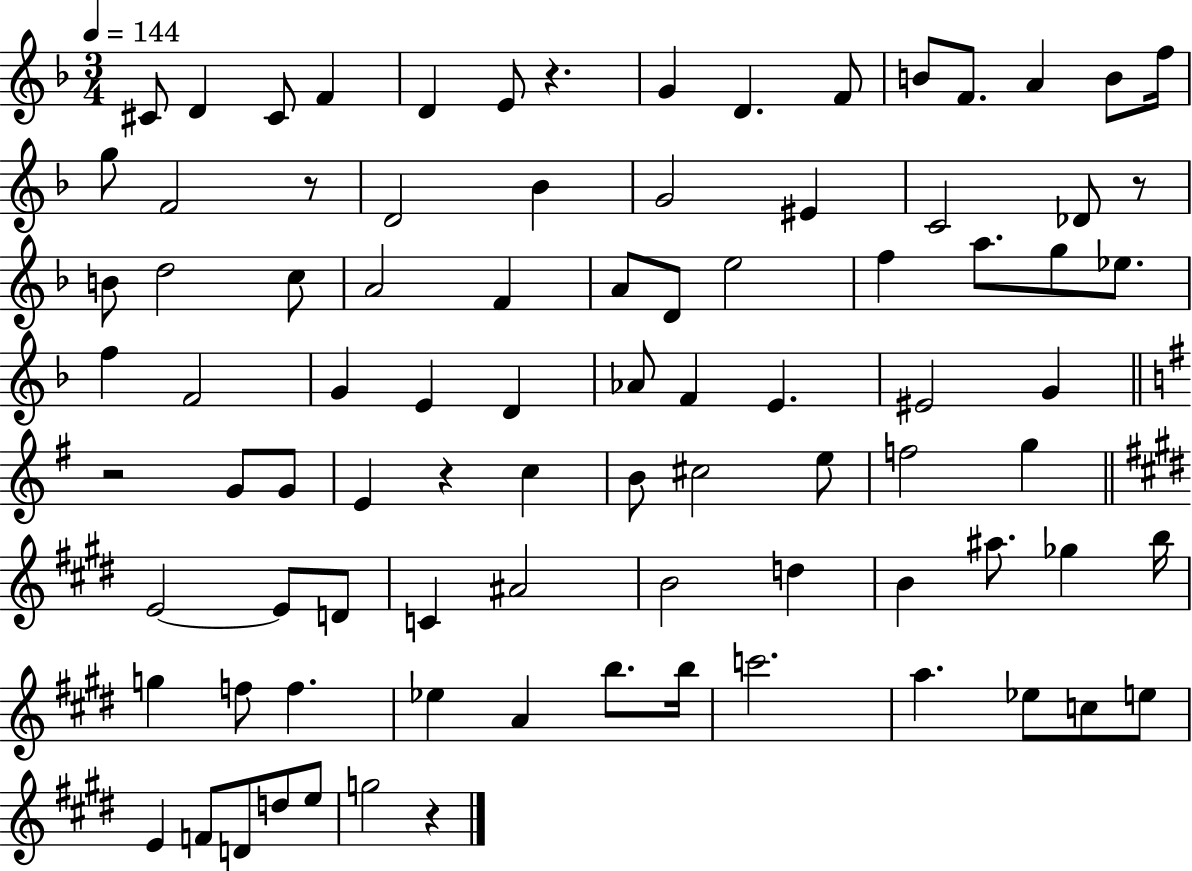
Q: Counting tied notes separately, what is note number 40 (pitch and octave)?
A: Ab4